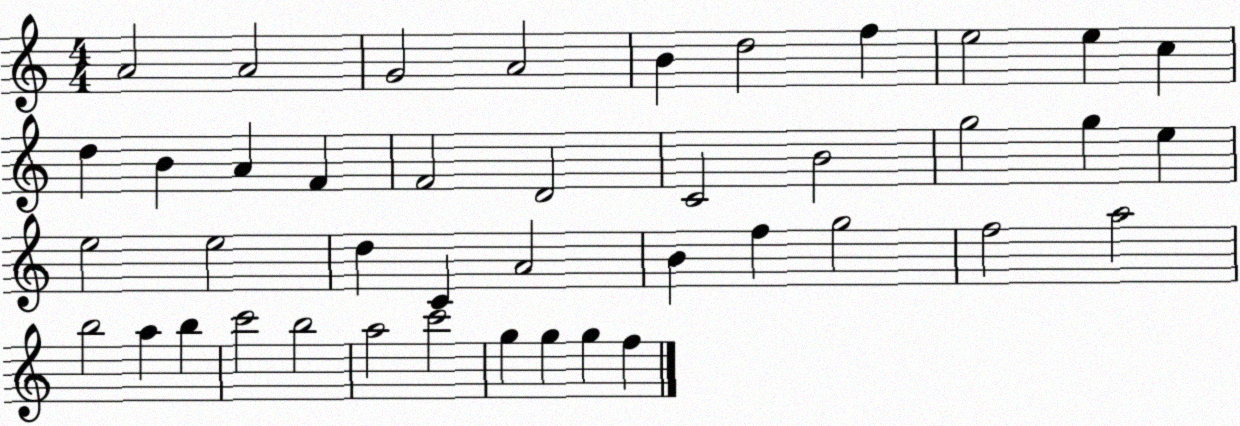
X:1
T:
M:4/4
L:1/8
K:C
A4 A4 | G4 A4 | B2 d4 f2 | e4 e2 c2 |
d2 B2 A2 F2 | F4 D4 | C4 B4 | g4 g2 e2 |
e4 e4 | d2 C2 A4 | B2 f2 g4 | f4 a4 |
b4 a2 b2 | c'4 b4 | a4 c'4 | g2 g2 g2 f2 |]